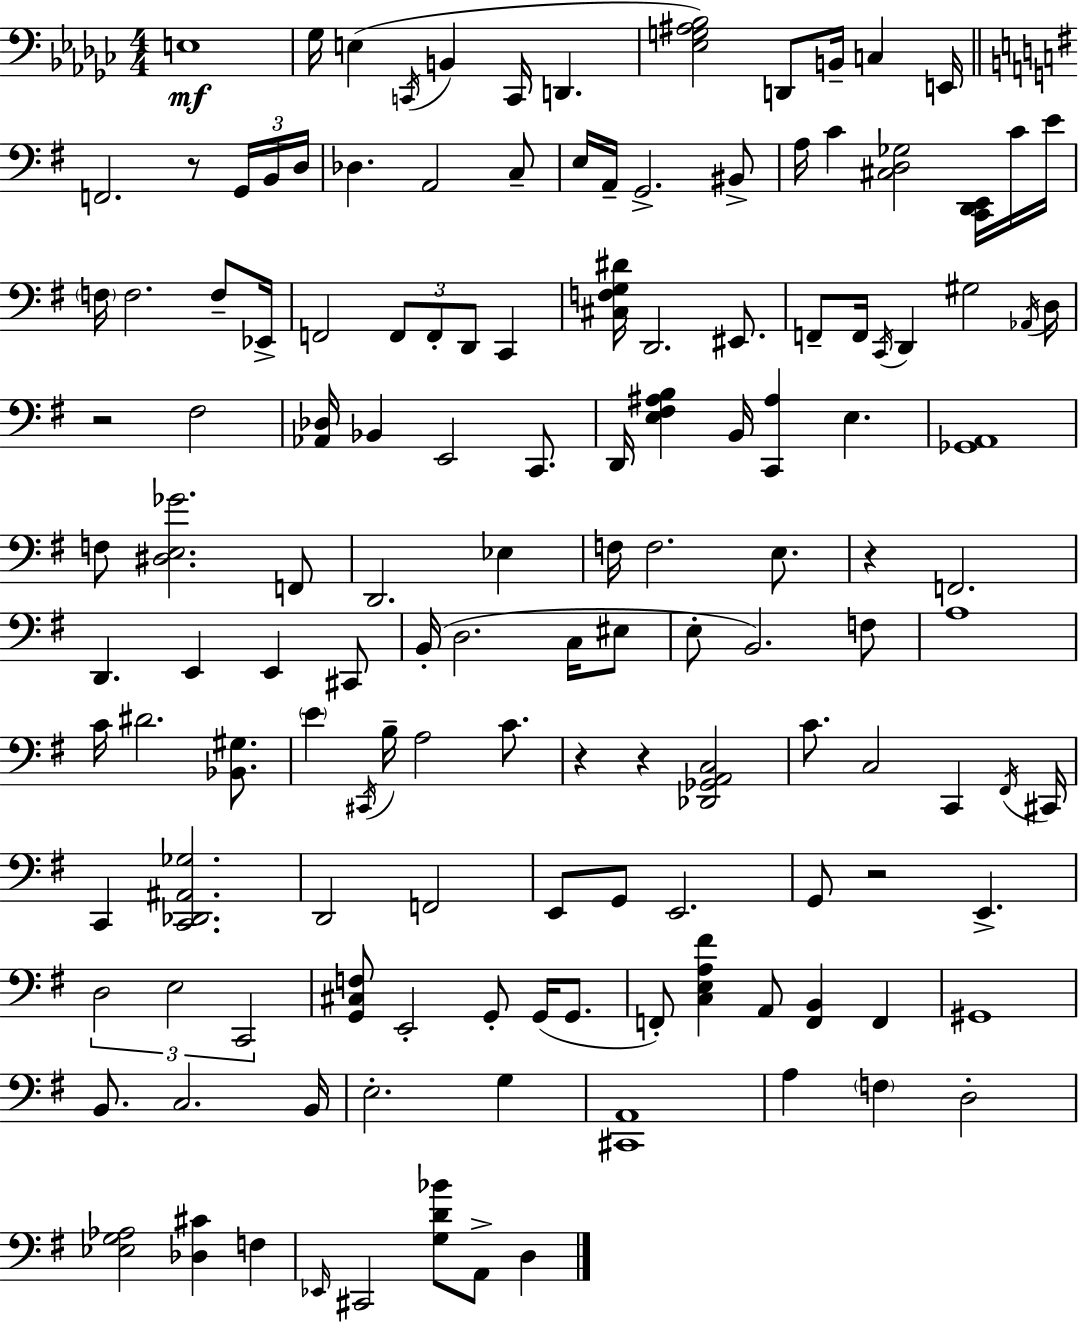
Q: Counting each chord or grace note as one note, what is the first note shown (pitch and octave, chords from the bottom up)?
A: E3